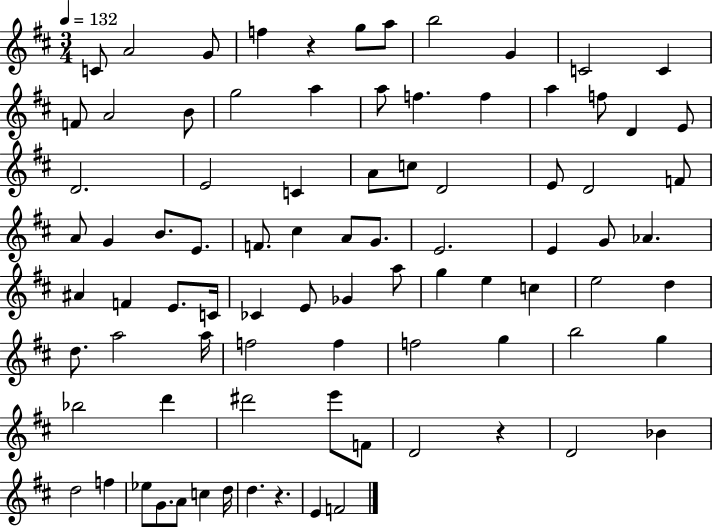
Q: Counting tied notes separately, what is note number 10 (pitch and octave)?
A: C4